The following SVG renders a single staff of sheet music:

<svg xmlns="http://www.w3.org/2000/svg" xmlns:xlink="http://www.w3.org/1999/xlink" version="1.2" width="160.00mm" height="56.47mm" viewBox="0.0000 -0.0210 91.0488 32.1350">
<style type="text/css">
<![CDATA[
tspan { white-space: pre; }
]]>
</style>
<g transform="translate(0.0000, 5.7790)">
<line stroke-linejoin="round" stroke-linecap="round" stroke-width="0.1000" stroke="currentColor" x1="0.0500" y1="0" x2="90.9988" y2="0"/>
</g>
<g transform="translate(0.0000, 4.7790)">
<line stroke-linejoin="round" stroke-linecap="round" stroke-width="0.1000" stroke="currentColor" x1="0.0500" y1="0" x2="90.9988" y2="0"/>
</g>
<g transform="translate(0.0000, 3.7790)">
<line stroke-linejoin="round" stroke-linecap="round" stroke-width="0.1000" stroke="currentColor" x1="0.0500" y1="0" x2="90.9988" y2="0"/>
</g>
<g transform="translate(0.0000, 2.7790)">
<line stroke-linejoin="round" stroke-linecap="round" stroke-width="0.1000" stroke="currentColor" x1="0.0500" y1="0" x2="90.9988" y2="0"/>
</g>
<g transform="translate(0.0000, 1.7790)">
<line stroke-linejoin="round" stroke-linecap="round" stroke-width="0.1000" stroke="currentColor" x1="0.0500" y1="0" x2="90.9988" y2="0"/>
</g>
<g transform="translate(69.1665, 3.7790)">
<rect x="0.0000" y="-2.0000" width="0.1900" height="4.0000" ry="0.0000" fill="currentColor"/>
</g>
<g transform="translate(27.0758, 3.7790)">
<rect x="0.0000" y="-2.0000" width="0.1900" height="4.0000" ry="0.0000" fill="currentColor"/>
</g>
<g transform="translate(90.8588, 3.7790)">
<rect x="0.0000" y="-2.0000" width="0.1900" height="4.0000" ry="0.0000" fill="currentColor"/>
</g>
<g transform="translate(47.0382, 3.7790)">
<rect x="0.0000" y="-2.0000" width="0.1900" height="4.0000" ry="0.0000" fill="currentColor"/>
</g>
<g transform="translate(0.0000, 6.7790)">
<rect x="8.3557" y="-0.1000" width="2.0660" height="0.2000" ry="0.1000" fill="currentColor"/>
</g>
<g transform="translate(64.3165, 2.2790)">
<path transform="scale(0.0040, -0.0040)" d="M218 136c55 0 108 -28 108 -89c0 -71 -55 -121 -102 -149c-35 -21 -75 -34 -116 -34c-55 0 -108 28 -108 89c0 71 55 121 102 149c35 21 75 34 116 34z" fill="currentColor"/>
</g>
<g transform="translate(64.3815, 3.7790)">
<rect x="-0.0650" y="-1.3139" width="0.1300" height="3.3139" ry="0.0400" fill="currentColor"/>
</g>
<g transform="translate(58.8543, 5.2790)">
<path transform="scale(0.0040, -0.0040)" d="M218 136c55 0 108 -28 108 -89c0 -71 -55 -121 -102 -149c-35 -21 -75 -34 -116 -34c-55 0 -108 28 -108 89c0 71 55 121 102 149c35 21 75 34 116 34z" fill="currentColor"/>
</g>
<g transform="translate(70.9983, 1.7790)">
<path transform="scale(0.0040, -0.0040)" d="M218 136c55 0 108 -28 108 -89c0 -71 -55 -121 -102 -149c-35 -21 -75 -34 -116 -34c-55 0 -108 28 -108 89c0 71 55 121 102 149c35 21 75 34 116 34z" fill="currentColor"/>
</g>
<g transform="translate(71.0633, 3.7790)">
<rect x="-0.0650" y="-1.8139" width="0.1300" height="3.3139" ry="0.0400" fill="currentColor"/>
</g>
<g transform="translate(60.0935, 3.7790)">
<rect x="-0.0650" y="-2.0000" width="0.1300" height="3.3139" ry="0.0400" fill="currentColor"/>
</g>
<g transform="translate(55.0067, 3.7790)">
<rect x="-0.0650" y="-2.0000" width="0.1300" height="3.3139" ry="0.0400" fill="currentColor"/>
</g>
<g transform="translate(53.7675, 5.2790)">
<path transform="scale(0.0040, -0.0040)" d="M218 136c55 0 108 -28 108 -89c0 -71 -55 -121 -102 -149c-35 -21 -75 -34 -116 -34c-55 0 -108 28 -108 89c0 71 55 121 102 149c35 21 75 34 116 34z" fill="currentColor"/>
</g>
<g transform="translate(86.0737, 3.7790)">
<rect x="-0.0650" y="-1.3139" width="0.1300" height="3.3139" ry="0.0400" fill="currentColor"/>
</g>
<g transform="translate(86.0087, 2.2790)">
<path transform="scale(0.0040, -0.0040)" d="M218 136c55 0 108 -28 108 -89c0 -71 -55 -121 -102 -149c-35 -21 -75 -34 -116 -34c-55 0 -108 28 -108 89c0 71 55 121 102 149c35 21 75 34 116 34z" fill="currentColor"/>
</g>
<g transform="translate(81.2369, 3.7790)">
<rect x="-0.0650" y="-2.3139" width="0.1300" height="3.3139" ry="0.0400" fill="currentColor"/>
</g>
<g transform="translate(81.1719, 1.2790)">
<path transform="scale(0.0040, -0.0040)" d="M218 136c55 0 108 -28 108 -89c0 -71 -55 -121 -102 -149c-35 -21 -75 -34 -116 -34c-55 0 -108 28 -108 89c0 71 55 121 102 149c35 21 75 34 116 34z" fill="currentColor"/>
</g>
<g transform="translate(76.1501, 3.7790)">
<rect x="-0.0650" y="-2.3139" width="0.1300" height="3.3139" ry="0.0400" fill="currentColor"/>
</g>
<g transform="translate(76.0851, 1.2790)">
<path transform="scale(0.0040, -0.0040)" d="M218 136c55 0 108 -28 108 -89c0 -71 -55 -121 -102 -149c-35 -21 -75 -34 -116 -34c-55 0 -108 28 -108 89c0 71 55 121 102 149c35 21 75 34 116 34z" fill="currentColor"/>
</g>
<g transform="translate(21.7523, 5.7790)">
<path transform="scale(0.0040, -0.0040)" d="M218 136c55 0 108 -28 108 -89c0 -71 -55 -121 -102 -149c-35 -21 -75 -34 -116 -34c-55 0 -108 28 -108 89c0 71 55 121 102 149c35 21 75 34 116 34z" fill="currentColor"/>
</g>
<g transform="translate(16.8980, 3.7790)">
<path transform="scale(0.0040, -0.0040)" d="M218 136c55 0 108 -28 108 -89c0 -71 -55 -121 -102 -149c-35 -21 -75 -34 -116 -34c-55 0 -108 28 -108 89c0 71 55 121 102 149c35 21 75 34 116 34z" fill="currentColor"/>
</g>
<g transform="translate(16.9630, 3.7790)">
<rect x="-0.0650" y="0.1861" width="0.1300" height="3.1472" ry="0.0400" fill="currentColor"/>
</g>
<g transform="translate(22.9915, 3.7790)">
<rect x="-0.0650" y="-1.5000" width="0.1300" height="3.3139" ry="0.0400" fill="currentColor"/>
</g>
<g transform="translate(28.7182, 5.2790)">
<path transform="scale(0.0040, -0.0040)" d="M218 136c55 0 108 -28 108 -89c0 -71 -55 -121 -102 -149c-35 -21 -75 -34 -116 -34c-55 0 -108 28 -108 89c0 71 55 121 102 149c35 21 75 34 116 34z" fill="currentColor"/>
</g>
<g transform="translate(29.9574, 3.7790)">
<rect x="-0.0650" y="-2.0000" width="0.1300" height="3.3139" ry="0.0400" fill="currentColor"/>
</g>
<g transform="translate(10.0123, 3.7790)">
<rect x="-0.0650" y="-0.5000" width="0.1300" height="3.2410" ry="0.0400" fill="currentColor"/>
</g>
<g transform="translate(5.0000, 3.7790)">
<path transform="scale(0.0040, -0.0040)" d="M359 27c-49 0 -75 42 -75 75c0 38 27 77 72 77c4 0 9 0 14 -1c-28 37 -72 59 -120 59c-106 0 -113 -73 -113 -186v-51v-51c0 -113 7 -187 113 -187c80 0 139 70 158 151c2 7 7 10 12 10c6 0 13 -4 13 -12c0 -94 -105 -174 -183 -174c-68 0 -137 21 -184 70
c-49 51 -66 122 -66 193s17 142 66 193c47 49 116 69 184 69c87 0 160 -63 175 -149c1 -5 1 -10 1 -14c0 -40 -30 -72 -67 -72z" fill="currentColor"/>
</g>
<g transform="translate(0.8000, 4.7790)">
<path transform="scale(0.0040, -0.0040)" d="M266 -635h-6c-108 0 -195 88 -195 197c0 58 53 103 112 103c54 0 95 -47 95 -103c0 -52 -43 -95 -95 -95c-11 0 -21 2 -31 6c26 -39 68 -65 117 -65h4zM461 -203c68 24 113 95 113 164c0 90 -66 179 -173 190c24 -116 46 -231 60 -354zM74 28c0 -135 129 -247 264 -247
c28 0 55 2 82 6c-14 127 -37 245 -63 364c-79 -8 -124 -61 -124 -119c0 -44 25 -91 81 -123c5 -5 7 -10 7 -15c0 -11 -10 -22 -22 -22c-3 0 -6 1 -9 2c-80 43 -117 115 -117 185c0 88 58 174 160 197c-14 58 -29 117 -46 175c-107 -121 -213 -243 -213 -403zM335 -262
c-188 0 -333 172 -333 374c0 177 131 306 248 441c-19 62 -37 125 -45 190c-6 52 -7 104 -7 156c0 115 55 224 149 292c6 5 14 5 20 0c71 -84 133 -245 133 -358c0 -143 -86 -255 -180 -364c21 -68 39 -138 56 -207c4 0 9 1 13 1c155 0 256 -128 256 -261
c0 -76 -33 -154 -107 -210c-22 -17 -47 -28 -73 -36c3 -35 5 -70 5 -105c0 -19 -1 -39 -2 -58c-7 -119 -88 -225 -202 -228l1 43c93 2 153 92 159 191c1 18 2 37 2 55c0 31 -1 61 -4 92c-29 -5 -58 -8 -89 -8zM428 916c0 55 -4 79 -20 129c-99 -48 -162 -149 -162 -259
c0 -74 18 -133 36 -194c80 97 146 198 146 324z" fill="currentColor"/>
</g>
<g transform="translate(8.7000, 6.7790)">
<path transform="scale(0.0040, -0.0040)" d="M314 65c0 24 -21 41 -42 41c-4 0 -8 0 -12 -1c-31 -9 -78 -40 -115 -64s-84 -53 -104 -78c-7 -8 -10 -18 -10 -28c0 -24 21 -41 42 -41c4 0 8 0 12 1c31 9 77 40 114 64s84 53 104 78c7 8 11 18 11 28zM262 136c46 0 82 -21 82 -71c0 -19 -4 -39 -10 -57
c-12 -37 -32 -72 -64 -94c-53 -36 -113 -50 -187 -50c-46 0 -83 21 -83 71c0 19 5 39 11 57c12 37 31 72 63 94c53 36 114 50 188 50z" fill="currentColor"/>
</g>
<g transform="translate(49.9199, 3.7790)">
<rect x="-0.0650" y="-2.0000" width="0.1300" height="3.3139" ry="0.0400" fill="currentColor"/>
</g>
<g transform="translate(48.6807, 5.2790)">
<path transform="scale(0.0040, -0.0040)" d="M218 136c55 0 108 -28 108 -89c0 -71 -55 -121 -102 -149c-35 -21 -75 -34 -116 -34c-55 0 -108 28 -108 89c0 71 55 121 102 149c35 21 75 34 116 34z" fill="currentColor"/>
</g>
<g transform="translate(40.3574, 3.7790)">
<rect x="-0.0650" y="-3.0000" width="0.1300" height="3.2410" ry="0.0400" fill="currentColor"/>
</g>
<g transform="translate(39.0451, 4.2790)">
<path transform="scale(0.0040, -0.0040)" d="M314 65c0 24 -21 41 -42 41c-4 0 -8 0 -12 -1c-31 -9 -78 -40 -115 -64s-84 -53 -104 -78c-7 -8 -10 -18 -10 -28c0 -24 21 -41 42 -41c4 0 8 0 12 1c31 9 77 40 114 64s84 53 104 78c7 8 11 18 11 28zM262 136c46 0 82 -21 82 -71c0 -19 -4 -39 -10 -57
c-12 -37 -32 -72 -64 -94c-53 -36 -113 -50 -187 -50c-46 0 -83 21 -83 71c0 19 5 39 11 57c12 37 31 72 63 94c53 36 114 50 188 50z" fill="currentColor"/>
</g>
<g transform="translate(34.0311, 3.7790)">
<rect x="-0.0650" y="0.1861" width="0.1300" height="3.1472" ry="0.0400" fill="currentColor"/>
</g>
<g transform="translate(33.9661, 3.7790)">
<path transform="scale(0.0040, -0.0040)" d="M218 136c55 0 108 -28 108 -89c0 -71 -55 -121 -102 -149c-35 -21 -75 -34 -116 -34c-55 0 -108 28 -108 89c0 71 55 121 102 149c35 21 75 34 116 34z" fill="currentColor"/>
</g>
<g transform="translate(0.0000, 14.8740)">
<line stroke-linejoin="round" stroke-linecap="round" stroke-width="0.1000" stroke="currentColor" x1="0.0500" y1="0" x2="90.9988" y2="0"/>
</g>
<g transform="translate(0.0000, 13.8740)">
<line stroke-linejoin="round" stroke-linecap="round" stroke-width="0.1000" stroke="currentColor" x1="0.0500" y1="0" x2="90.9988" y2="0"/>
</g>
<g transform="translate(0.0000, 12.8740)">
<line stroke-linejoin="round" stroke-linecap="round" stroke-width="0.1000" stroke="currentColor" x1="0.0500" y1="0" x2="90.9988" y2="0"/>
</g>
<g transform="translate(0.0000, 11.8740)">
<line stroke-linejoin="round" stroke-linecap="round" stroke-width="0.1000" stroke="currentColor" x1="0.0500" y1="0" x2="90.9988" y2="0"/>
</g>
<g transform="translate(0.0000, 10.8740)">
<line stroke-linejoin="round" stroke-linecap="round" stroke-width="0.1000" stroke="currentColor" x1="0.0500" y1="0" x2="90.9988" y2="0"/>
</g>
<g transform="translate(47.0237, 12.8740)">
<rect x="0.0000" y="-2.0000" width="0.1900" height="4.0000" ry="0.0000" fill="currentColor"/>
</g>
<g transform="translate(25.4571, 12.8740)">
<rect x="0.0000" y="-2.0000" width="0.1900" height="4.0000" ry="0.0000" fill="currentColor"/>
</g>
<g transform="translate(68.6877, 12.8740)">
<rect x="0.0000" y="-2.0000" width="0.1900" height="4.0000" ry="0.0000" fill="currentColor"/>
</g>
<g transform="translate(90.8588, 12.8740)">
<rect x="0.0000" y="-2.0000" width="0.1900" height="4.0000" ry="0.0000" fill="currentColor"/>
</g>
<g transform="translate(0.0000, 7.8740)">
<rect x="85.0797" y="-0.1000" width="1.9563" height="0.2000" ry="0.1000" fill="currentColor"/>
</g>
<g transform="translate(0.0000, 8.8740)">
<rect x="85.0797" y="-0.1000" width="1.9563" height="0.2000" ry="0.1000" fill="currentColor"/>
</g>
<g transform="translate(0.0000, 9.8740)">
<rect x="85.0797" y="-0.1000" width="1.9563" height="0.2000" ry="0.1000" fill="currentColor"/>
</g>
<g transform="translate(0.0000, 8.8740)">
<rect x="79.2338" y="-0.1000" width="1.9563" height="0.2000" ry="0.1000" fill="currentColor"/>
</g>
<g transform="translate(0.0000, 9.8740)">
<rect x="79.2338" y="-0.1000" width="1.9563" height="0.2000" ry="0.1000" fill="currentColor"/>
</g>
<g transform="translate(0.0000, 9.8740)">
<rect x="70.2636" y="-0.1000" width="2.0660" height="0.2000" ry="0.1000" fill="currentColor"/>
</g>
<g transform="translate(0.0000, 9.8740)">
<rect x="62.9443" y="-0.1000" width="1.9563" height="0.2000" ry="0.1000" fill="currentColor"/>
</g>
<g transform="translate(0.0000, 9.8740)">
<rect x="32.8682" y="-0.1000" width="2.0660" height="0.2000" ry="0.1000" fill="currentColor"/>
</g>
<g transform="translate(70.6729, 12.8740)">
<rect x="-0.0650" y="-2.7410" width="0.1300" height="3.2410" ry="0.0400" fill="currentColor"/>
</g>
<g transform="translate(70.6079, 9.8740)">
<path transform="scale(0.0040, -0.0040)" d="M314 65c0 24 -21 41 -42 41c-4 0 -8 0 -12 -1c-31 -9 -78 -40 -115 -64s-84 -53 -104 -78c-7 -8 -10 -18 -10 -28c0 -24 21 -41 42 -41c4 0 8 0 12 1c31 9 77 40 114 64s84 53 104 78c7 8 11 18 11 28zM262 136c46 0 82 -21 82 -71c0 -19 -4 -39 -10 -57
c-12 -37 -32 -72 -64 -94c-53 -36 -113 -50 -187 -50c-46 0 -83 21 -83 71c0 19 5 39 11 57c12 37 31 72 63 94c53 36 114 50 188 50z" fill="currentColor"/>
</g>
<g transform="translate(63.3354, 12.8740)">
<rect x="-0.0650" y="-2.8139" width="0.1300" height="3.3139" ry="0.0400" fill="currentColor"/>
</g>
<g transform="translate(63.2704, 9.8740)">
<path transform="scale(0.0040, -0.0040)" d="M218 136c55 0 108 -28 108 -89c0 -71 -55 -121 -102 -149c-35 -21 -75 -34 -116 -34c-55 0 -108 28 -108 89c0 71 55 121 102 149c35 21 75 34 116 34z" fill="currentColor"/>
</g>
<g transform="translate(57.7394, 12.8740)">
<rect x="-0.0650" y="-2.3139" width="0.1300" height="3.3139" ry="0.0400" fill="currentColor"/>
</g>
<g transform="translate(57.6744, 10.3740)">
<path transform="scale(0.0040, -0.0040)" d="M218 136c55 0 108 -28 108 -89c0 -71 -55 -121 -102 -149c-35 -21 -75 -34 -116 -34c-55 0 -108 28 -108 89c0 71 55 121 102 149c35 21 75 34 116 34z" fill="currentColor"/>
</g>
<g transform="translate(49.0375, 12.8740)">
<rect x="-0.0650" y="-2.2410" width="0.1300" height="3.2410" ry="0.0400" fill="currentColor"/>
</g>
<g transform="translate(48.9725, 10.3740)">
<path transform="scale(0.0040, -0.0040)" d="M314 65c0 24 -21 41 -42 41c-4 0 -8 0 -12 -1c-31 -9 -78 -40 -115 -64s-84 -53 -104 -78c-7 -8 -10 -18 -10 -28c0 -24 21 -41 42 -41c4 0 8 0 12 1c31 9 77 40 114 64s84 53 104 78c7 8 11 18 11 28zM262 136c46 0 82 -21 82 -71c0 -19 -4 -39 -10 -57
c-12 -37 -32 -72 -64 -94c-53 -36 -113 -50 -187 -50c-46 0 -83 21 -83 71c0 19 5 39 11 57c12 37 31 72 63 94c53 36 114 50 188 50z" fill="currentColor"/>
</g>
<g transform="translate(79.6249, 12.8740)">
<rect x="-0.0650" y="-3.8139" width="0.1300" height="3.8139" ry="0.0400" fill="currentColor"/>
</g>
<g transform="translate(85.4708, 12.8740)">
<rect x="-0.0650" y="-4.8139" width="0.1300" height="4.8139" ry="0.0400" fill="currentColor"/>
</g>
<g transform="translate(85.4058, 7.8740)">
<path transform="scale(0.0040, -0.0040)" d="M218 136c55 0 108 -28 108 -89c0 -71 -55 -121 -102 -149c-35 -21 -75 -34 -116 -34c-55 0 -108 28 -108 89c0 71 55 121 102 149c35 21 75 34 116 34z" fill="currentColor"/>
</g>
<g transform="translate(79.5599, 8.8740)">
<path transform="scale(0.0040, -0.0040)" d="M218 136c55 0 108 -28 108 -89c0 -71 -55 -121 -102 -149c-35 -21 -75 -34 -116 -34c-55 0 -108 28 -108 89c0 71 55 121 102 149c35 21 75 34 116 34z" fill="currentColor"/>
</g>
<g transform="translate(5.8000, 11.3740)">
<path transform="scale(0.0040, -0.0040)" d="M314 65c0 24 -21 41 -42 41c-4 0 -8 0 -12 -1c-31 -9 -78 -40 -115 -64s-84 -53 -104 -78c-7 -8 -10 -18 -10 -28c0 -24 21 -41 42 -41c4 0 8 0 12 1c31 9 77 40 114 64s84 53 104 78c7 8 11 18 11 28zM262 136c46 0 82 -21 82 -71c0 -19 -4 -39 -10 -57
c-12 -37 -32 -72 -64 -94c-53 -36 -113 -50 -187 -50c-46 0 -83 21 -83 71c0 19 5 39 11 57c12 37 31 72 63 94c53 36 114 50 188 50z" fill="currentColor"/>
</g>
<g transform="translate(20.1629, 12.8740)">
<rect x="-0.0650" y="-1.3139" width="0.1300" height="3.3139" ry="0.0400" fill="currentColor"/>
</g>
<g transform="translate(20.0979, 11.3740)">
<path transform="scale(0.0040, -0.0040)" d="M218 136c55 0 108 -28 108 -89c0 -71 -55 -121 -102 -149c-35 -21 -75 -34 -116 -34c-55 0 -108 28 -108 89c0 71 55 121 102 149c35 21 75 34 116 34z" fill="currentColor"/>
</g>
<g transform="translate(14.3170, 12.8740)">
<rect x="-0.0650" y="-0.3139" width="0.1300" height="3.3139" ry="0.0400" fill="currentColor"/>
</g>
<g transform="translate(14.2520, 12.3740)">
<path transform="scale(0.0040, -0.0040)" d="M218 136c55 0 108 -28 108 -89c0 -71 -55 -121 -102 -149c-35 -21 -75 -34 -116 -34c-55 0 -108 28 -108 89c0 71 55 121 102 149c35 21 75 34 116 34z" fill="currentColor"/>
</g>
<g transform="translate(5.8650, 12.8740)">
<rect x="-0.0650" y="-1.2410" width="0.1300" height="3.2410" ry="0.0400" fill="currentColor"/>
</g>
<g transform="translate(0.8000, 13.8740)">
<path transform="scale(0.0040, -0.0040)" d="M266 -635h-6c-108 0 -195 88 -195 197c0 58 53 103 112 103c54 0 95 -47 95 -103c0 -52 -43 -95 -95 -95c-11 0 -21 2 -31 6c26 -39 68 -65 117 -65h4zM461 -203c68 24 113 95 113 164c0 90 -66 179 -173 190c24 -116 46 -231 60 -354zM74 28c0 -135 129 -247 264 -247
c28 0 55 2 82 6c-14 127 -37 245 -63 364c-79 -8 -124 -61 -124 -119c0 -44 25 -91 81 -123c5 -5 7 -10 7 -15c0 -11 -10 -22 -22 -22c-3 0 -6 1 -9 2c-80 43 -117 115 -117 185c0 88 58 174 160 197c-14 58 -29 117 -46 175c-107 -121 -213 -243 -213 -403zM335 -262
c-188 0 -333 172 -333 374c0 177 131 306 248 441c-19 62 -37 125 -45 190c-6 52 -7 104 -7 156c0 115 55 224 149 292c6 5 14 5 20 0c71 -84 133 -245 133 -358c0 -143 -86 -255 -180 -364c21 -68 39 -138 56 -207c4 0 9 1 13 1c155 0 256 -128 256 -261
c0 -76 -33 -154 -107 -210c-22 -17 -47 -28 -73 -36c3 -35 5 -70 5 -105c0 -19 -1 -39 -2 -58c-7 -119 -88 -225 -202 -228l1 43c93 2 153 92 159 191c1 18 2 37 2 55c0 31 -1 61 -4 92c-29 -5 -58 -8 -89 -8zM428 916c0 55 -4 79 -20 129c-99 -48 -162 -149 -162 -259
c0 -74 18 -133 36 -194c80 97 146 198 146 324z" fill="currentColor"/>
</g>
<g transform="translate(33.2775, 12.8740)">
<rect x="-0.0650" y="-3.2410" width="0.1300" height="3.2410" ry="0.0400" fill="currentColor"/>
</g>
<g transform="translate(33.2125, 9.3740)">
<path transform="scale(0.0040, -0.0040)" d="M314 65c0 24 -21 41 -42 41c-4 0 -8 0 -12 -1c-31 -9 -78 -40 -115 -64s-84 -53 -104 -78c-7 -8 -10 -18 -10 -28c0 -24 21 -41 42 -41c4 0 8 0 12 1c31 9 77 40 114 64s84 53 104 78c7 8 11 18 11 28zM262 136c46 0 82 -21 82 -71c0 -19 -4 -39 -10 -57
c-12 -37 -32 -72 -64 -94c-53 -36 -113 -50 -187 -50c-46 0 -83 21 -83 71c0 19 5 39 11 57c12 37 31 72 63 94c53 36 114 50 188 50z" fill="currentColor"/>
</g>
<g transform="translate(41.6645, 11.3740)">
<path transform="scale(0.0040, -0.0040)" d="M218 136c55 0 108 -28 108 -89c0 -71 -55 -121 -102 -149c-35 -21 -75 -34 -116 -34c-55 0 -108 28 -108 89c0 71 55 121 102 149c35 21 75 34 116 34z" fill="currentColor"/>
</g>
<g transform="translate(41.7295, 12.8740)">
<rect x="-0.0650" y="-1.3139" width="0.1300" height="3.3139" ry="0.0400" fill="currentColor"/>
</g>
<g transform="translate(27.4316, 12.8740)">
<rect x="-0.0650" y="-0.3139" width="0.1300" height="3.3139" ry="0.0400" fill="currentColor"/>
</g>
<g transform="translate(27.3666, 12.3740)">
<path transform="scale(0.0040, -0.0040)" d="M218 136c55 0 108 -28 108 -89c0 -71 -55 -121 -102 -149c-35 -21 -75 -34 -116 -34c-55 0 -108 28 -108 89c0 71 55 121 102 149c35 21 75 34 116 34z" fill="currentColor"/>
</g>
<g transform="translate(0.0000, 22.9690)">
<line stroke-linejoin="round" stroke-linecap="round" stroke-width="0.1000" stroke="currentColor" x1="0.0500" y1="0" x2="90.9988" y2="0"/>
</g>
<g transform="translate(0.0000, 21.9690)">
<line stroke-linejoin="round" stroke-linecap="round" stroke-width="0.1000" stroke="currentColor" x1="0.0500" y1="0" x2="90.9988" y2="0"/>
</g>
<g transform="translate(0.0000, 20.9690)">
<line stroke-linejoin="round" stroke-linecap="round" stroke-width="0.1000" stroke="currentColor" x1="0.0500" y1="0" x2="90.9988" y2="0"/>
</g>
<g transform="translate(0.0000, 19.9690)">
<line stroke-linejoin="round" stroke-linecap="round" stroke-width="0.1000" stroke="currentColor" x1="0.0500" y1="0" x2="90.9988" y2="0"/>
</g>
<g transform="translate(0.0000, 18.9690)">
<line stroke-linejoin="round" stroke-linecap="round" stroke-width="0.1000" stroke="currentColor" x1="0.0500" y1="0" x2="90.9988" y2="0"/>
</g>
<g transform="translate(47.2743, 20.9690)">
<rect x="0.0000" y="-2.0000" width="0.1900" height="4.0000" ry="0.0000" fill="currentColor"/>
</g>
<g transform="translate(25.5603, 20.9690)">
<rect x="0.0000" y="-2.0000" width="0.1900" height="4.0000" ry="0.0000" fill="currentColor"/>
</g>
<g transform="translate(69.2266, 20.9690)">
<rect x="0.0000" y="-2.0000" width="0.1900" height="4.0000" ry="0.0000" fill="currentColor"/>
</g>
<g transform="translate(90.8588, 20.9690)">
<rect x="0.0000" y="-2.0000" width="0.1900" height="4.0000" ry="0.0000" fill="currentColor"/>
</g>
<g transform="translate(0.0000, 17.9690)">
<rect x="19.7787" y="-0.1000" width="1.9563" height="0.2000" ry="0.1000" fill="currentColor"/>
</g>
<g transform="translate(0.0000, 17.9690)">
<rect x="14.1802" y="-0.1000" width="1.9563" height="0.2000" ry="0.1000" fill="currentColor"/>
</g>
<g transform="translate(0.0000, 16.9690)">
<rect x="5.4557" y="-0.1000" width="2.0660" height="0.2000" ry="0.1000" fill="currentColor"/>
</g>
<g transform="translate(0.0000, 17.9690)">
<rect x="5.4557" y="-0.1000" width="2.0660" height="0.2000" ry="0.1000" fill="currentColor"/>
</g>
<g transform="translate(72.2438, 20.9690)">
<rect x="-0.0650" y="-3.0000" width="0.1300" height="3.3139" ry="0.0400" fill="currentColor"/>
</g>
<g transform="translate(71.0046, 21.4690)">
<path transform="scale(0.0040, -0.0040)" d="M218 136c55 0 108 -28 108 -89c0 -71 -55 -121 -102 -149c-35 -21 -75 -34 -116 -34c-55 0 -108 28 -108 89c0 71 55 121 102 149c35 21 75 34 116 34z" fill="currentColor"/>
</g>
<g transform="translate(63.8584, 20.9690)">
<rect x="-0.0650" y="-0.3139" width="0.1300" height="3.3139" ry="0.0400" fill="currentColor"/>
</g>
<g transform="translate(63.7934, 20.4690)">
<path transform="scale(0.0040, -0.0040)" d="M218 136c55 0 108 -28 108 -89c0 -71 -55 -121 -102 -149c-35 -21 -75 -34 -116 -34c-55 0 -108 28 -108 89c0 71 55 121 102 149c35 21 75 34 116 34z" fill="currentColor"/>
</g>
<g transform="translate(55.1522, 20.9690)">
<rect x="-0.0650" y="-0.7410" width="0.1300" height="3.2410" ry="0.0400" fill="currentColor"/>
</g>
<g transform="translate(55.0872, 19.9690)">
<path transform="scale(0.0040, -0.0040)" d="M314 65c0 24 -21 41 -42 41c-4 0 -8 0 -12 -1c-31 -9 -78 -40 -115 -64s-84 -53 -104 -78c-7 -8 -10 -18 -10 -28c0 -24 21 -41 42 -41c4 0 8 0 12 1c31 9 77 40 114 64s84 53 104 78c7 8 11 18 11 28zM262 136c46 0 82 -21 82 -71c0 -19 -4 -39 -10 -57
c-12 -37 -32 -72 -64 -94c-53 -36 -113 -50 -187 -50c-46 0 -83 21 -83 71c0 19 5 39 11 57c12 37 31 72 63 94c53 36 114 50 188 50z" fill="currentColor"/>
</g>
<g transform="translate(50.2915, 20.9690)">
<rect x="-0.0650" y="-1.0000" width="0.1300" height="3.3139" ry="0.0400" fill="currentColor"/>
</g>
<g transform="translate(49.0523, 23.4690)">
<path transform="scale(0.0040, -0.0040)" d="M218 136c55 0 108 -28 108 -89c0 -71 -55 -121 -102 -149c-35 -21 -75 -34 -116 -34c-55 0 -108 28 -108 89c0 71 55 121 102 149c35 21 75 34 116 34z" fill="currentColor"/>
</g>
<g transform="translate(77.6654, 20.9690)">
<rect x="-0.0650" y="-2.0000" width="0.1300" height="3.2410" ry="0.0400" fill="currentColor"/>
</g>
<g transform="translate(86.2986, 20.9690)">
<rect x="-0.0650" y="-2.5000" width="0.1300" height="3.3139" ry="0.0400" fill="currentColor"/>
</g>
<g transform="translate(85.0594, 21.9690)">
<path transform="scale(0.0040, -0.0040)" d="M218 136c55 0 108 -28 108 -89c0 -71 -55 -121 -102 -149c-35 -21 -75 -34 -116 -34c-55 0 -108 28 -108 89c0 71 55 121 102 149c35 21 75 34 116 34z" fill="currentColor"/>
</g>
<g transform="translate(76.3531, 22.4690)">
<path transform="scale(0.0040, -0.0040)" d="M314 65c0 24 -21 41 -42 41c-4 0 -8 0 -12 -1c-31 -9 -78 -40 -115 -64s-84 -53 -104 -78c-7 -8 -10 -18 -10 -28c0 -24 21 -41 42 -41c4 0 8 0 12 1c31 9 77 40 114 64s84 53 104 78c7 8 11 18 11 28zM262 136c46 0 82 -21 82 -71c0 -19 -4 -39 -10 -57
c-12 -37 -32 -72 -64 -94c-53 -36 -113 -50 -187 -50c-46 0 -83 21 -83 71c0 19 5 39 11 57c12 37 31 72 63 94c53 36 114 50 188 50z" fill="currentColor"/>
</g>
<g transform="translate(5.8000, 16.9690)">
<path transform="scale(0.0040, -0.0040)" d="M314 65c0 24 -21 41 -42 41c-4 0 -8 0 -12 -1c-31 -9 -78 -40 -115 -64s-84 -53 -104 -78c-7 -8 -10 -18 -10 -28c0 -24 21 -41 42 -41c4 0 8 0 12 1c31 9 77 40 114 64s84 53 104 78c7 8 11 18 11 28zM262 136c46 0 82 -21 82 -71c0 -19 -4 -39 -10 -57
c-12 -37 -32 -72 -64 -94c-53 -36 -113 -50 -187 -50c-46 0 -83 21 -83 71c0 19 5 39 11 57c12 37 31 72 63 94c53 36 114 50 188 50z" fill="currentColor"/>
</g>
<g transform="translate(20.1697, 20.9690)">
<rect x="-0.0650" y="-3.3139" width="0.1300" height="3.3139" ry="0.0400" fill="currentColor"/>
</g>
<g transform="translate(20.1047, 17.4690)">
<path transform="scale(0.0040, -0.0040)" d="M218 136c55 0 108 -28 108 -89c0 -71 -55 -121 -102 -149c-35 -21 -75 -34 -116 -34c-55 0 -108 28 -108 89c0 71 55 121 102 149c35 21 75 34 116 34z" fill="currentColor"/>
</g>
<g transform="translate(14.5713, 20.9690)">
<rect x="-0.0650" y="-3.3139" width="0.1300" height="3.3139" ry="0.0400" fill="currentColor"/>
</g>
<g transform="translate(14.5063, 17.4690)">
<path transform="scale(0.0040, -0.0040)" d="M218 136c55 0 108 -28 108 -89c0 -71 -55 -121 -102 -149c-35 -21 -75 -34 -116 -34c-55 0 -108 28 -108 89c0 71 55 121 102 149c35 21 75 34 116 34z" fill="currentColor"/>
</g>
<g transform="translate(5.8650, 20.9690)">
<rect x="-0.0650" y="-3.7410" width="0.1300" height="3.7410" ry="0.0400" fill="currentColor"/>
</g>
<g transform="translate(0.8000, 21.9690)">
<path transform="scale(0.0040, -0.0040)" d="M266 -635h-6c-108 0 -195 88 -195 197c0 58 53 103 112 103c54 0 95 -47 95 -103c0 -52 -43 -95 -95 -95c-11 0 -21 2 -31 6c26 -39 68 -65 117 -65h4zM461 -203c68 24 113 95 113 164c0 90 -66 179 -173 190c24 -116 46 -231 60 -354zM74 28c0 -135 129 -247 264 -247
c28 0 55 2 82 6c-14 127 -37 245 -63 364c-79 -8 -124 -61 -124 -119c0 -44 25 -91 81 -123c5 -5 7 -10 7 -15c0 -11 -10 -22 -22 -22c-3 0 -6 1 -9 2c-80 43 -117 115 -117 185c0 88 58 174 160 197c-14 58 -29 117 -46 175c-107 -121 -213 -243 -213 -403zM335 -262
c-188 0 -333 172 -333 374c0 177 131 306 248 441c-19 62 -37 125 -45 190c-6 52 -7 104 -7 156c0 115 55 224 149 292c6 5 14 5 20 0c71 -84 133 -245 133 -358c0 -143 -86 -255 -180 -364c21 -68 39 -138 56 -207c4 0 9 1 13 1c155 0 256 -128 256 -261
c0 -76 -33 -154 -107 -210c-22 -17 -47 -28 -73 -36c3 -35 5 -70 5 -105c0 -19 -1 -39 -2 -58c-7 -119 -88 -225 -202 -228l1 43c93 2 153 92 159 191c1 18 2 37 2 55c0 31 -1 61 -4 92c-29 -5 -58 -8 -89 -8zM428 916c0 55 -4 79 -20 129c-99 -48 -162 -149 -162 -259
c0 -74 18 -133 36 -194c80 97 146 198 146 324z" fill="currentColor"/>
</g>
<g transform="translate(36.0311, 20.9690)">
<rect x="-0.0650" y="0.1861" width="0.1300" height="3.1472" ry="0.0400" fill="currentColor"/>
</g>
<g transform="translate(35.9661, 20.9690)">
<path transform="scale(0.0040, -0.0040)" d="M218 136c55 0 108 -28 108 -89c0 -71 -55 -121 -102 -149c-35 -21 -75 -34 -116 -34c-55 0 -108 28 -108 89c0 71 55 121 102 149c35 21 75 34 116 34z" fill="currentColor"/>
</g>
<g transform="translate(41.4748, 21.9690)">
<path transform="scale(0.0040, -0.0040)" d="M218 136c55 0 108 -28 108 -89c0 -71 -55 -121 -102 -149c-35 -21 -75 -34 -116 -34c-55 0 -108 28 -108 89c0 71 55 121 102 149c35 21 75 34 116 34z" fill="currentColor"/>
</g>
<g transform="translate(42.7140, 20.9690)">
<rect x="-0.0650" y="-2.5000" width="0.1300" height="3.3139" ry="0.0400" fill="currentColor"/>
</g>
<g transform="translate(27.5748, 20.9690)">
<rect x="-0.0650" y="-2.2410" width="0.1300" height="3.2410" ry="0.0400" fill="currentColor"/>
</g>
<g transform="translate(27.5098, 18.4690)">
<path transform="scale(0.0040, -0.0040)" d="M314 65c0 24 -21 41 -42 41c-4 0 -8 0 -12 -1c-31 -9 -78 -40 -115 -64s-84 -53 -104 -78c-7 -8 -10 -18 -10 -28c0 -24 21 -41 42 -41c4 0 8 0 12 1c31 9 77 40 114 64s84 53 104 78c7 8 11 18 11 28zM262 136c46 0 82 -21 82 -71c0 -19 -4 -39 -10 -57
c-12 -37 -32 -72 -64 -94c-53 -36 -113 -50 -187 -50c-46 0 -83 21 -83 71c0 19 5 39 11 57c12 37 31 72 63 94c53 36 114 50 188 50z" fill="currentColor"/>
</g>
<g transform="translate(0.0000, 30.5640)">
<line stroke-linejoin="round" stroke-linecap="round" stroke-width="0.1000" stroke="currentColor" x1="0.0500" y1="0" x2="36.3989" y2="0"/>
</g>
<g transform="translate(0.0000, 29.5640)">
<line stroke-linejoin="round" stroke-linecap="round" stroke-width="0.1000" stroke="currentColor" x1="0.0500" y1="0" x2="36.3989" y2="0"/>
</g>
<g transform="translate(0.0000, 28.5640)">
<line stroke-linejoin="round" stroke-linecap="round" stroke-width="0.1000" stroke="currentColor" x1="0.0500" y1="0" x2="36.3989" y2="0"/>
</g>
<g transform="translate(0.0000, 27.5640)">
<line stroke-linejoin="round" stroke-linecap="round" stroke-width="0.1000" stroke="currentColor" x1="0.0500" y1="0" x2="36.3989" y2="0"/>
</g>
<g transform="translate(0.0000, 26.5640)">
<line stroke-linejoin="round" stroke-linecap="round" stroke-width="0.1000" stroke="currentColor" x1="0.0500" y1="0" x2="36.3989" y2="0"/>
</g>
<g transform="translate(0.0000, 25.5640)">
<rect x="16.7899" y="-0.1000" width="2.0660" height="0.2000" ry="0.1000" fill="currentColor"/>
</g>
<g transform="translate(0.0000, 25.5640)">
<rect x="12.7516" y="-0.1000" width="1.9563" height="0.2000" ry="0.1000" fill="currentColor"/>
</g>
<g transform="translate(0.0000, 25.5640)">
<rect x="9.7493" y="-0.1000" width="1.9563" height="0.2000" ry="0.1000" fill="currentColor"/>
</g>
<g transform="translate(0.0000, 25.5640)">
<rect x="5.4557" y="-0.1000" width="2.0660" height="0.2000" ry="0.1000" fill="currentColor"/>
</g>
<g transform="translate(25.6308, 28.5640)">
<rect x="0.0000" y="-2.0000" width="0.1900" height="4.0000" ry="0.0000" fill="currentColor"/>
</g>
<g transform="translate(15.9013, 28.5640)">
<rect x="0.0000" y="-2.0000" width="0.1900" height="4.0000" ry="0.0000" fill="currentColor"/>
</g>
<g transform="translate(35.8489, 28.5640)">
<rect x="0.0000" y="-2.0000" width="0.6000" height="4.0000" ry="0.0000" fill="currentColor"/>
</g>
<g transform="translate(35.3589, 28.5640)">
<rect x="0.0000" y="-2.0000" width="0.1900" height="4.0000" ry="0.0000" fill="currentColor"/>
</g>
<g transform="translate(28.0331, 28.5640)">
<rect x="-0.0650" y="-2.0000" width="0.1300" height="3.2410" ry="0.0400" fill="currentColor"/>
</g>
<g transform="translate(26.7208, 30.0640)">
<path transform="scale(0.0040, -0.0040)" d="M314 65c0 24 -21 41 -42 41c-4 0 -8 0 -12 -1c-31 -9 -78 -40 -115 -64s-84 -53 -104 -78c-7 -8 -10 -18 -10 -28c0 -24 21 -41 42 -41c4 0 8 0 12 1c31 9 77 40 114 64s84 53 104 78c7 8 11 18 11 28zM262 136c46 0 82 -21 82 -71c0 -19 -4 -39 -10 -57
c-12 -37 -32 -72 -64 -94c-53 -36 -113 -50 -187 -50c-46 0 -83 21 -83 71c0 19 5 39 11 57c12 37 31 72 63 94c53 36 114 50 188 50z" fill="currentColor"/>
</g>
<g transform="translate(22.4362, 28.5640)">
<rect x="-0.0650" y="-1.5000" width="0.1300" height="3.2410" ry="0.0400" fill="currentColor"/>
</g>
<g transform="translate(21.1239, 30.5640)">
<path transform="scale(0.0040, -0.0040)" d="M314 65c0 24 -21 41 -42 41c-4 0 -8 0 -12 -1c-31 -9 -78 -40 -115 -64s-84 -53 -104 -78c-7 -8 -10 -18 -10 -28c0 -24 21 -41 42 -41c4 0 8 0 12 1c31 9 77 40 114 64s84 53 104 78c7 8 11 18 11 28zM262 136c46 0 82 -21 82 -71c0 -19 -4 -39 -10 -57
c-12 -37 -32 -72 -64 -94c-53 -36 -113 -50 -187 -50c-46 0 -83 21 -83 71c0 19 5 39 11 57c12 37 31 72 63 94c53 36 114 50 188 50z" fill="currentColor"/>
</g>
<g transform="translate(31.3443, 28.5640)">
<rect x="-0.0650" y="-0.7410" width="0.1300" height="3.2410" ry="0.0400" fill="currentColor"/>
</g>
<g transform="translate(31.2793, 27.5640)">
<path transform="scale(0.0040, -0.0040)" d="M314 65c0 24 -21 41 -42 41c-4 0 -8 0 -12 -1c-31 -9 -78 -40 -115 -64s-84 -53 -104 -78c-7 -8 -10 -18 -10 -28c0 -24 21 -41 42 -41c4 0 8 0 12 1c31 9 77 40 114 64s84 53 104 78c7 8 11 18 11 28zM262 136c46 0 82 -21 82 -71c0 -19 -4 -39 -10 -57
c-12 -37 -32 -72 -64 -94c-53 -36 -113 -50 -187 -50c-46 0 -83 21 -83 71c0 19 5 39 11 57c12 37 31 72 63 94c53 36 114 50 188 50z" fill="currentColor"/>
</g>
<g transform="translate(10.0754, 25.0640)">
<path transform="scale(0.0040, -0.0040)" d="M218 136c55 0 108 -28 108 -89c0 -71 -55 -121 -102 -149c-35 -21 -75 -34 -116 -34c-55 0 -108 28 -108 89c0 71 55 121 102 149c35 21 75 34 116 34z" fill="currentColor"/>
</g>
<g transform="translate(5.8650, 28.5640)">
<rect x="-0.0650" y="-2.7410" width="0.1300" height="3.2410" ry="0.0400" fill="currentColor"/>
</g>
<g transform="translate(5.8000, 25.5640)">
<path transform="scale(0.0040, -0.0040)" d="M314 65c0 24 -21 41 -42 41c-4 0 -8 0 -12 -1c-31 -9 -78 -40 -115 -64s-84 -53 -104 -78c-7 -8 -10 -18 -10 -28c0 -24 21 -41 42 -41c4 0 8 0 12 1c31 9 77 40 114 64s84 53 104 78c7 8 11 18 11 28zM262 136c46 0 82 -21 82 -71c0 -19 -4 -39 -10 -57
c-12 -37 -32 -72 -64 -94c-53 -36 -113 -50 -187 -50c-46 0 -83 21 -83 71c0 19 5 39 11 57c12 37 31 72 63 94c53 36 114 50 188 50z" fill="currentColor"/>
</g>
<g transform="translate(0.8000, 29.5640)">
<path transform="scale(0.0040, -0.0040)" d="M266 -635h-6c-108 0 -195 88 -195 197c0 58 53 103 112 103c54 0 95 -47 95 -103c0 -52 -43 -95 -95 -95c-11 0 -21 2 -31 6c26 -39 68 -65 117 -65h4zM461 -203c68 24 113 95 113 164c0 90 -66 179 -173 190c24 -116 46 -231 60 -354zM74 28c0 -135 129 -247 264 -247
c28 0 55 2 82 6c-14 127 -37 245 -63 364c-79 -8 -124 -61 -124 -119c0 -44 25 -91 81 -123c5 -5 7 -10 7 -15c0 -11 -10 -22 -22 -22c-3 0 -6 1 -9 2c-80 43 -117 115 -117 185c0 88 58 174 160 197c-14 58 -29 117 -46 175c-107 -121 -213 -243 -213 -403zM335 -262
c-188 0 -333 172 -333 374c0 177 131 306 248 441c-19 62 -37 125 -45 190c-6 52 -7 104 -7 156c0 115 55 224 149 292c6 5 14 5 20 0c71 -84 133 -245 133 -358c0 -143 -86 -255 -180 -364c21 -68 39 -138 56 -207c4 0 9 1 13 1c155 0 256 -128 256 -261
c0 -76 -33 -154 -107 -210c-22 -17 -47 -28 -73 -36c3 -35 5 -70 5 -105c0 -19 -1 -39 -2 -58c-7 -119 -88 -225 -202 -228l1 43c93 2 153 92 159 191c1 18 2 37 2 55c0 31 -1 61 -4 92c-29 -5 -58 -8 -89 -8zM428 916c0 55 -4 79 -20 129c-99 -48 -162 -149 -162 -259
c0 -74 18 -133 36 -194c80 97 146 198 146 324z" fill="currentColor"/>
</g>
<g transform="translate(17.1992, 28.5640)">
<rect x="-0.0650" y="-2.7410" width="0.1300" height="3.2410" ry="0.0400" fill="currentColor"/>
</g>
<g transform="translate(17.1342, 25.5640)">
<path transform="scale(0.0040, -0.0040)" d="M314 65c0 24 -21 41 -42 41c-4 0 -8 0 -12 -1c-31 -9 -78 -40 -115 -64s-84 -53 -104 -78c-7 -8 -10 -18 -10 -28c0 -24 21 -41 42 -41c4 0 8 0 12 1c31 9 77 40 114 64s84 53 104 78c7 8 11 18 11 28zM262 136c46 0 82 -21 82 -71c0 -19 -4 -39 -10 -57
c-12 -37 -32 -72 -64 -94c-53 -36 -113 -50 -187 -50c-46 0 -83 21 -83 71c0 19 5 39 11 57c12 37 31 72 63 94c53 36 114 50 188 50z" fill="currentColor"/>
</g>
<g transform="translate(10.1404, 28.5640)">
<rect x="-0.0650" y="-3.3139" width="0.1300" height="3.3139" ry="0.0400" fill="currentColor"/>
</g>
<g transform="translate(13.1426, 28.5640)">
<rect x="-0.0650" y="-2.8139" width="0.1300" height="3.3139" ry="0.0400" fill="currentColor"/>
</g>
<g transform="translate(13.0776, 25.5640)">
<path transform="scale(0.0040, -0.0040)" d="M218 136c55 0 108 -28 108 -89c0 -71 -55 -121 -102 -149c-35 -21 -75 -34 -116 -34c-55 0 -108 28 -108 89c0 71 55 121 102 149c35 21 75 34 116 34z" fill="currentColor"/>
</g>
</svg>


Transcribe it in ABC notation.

X:1
T:
M:C
L:1/8
K:C
C4 B2 E2 | F2 B2 A4 | F2 F2 F2 e2 | f2 g2 g2 e2 |
e4 c2 e2 | c2 b4 e2 | g4 g2 a2 | a4 c'2 e'2 |
c'4 b2 b2 | g4 B2 G2 | D2 d4 c2 | A2 F4 G2 |
a4 b2 a2 | a4 E4 | F4 d4 |]